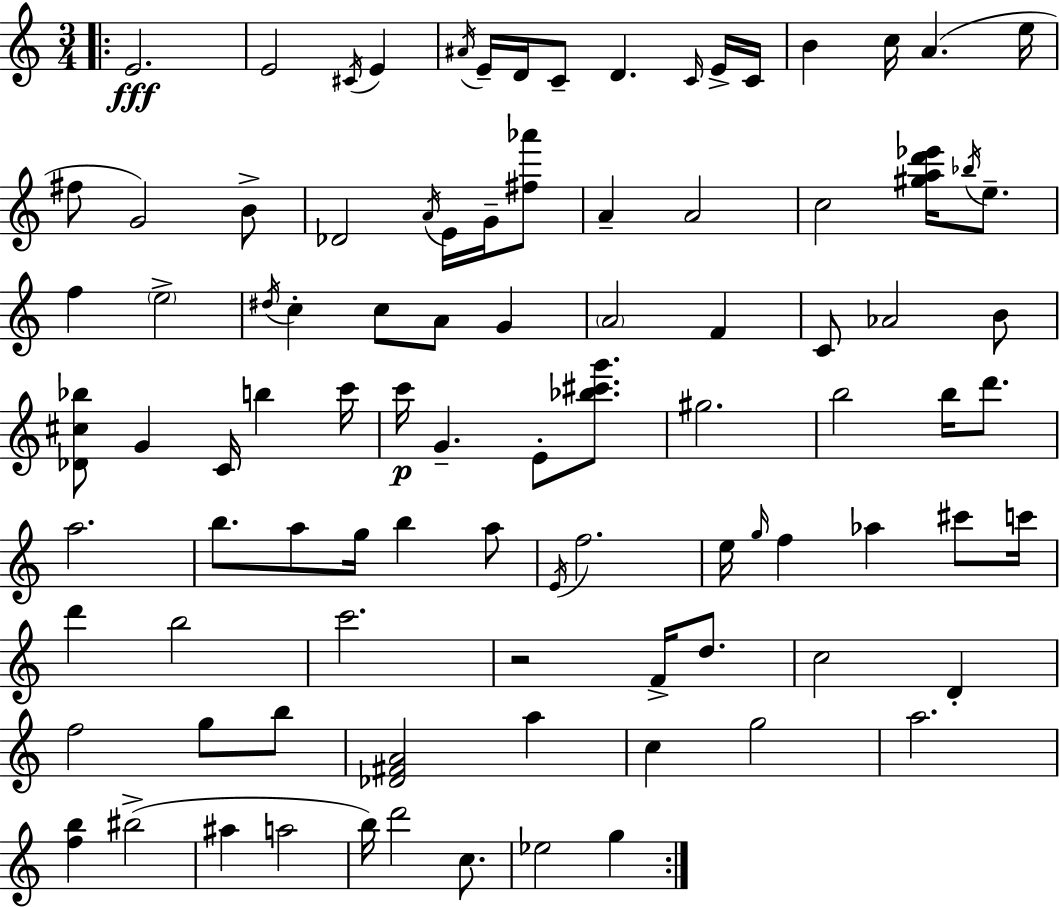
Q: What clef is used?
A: treble